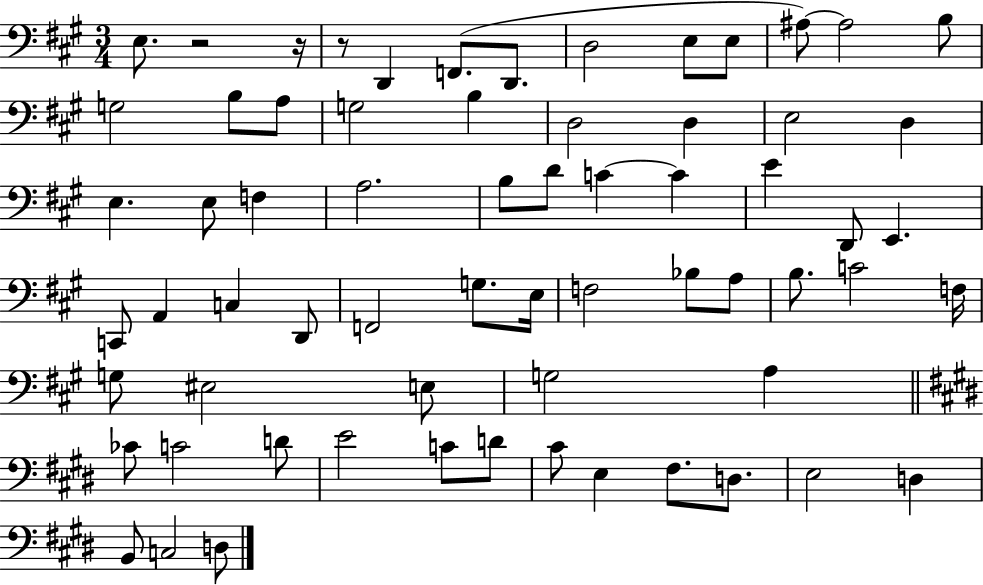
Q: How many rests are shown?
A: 3